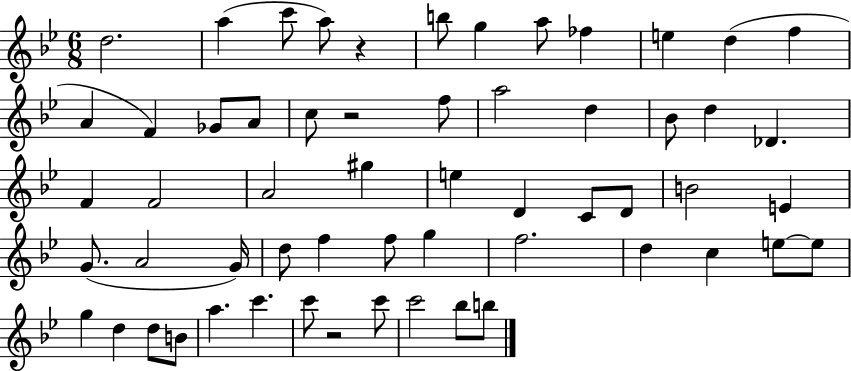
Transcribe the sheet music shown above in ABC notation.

X:1
T:
M:6/8
L:1/8
K:Bb
d6 | (a2 c' a) z2 | =b g2 a _f2 | =e2 (d2 f2 |
A2 F2) _G A | c z4 f | a4 d2 | B d2 _D3 |
F2 F4 | A4 ^g2 | =e2 D2 C D | =B4 =E2 |
(G3/2 A4 G/2) | d f2 f g2 | f6 | d2 c2 =e- =e |
g2 d2 d =B | a3 c'3 | c' z4 c' | c'4 b =b |]